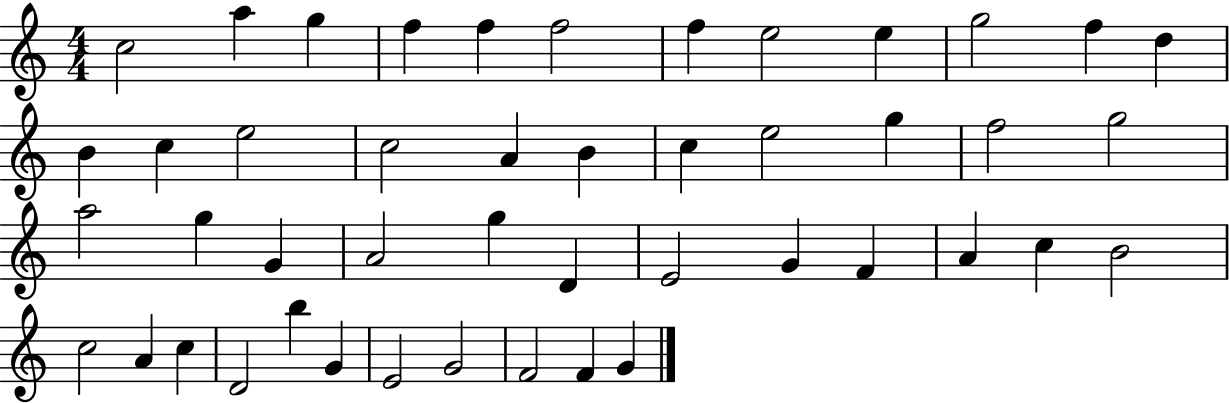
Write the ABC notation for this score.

X:1
T:
M:4/4
L:1/8
K:C
c4 a2 g2 | f2 f2 f4 | f2 e4 e2 | g4 f2 d2 |
B2 c2 e4 | c4 A2 B2 | c2 e4 g2 | f4 g4 |
a4 g2 G2 | A4 g2 D2 | E4 G2 F2 | A2 c2 B4 |
c4 A2 c2 | D4 b2 G2 | E4 G4 | F4 F2 G2 |]